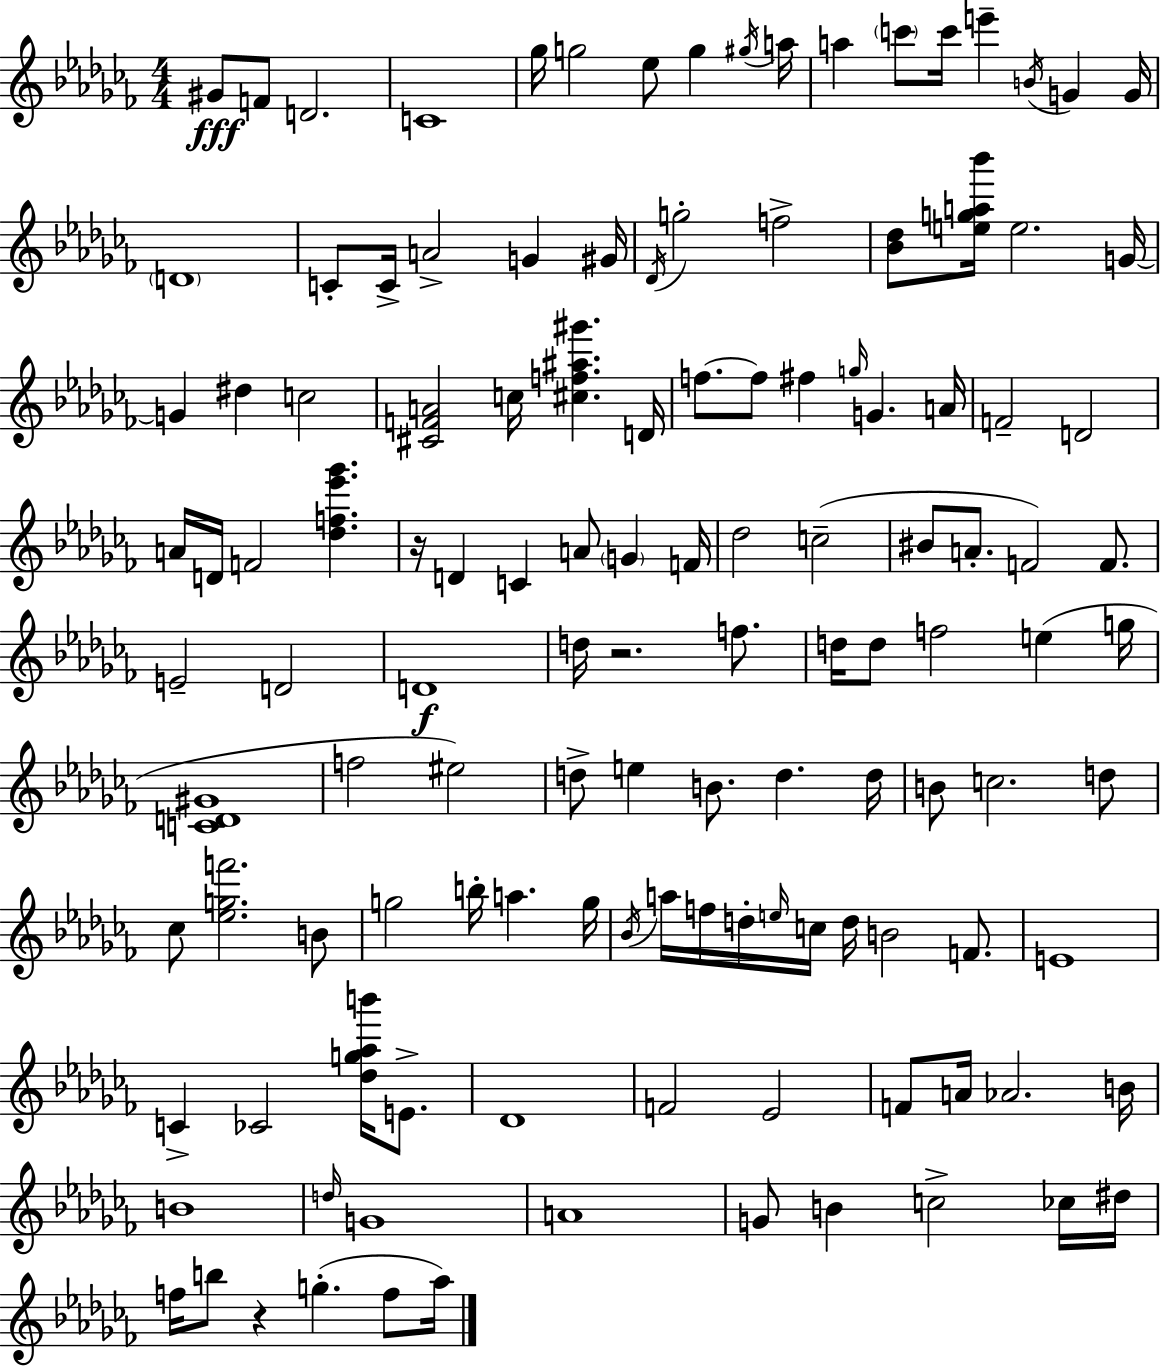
X:1
T:
M:4/4
L:1/8
K:Abm
!fff!^G =F =D6 | =C8 | g/2 =g4 e =g2 {/^g/2} =a/2 | =a2 =c' =c'/2 !tenuto!=e'2 {/=B/2} =G2 =G/2 |
=D8 | .=C !accent!=C/2 !accent!=A4 =G2 ^G/2 | {/D/2} .=g4 !accent!=f4 | [Bd] [=e=g=ab']/2 =e6 =G/2- |
=G2 ^d2 =c4 | [^C=F=A]4 =c/2 [^c=f^a^g']3 =D/2 | =f3/2- =f ^f2 {=g/2} =G3 =A/2 | !tenuto!=F4 =D4 |
=A/2 =D/2 =F4 [_d=fe'g']3 | z/2 =D2 =C2 =A =G2 =F/2 | d4 (!tenuto!=c4 | ^B .=A3/2 =F4) =F3/2 |
!tenuto!=E4 =D4 | !f!=D8 | =d/2 z6 =f3/2 | =d/2 =d =f4 (=e2 =g/2 |
[=C=D^G]8 | =f4 ^e4) | !accent!=d =e2 =B3/2 =d3 =d/2 | =B =c6 =d |
c [e=g=f']6 =B | =g4 .=b/2 =a3 =g/2 | {/B/2} =a/2 =f/2 .=d/2 {=e/2} =c/2 =d/2 =B4 =F3/2 | =E8 |
!accent!=C2 _C4 [d=ga=b']/2 !accent!=E3/2 | D8 | =F4 E4 | =F =A/2 _A6 =B/2 |
=B8 | {=d/2} =G8 | =A8 | =G =B2 !accent!=c4 _c/2 ^d/2 |
=f/2 =b z2 (.=g3 =f a/2) |]